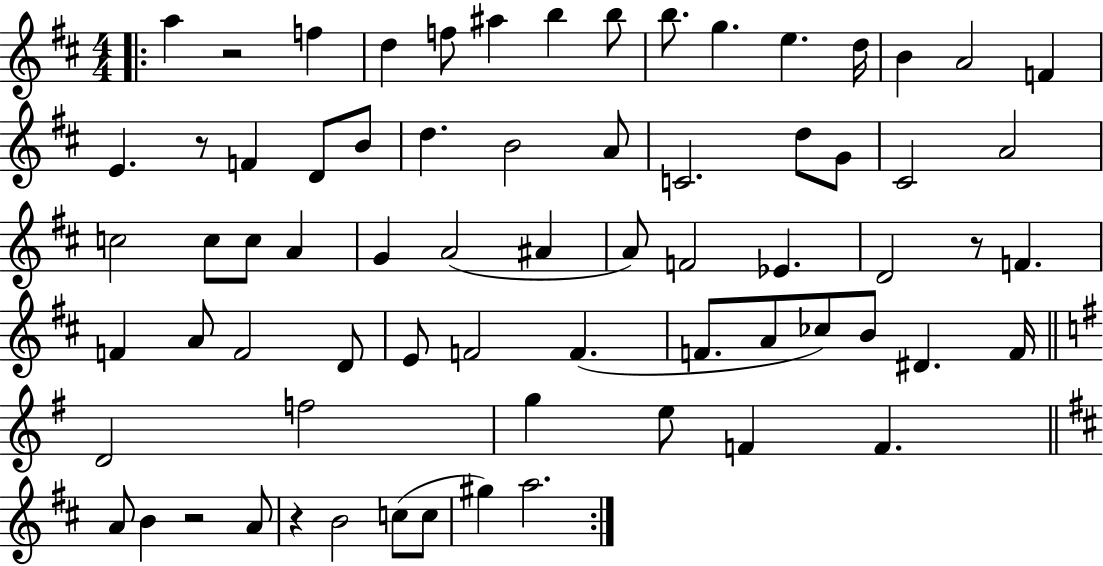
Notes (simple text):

A5/q R/h F5/q D5/q F5/e A#5/q B5/q B5/e B5/e. G5/q. E5/q. D5/s B4/q A4/h F4/q E4/q. R/e F4/q D4/e B4/e D5/q. B4/h A4/e C4/h. D5/e G4/e C#4/h A4/h C5/h C5/e C5/e A4/q G4/q A4/h A#4/q A4/e F4/h Eb4/q. D4/h R/e F4/q. F4/q A4/e F4/h D4/e E4/e F4/h F4/q. F4/e. A4/e Cb5/e B4/e D#4/q. F4/s D4/h F5/h G5/q E5/e F4/q F4/q. A4/e B4/q R/h A4/e R/q B4/h C5/e C5/e G#5/q A5/h.